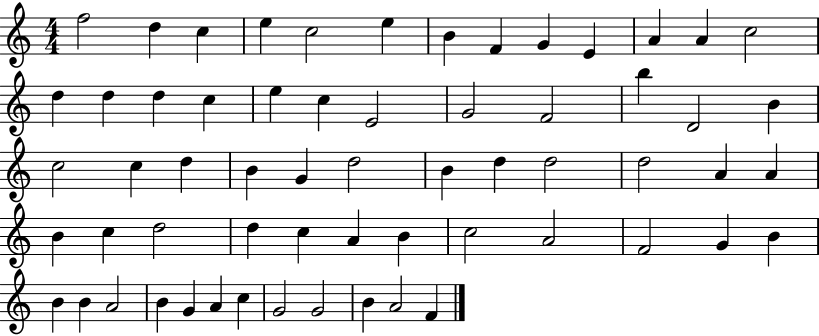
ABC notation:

X:1
T:
M:4/4
L:1/8
K:C
f4 d2 c2 | e2 c4 e2 | B2 F2 G2 E2 | A2 A2 c4 |
d2 d2 d2 c2 | e2 c2 E4 | G4 F4 | b2 D4 B2 |
c4 c2 d2 | B2 G2 d4 | B2 d2 d4 | d4 A2 A2 |
B2 c2 d4 | d2 c2 A2 B2 | c4 A4 | F4 G2 B2 |
B2 B2 A4 | B2 G2 A2 c2 | G4 G4 | B2 A4 F2 |]